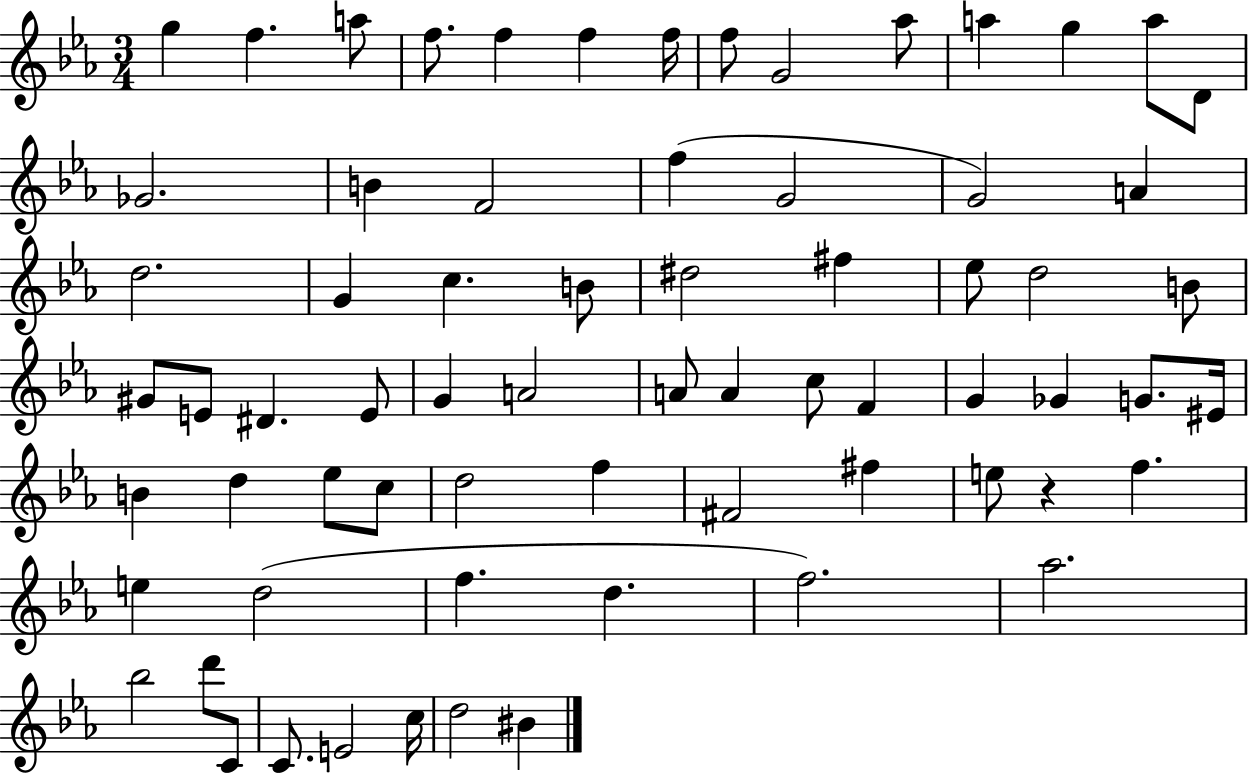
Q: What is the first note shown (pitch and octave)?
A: G5